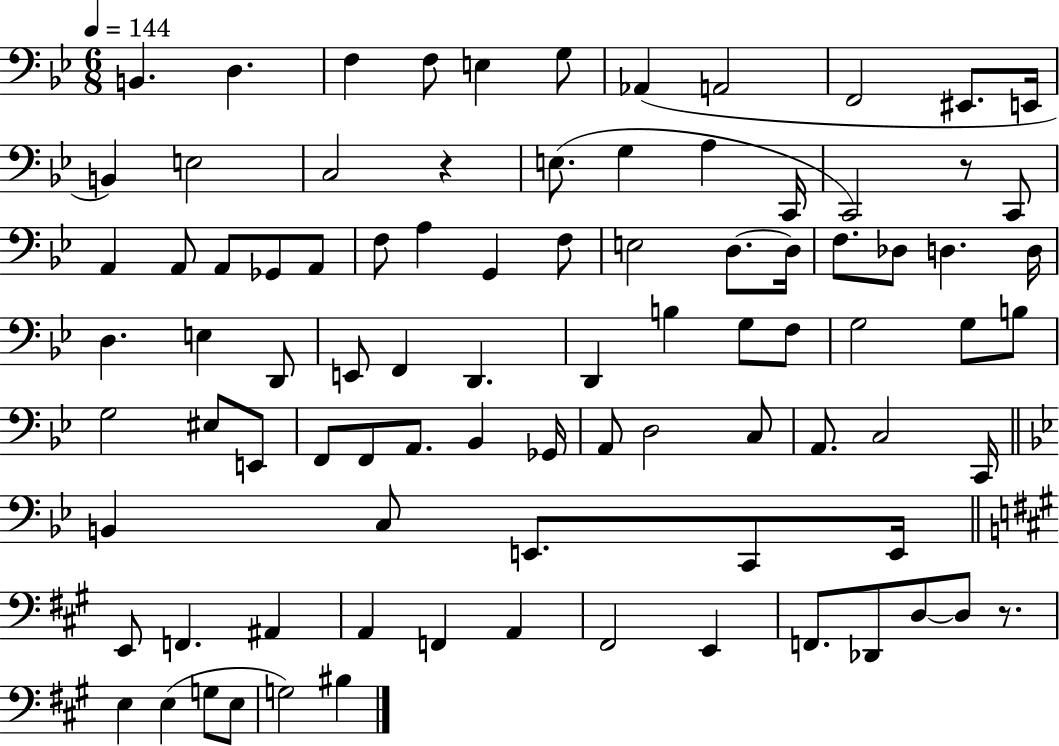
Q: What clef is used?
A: bass